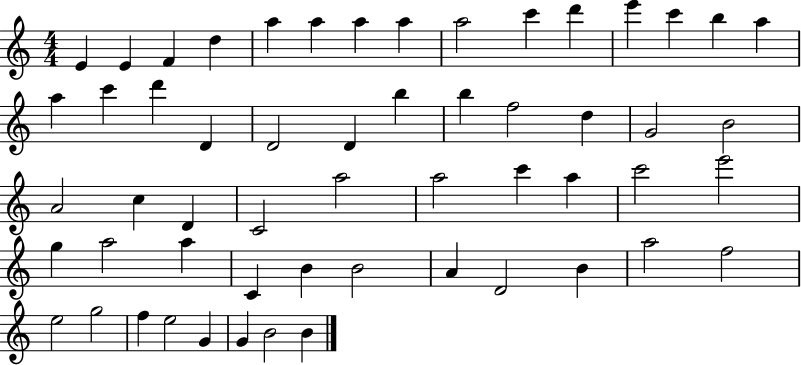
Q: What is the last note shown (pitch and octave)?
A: B4